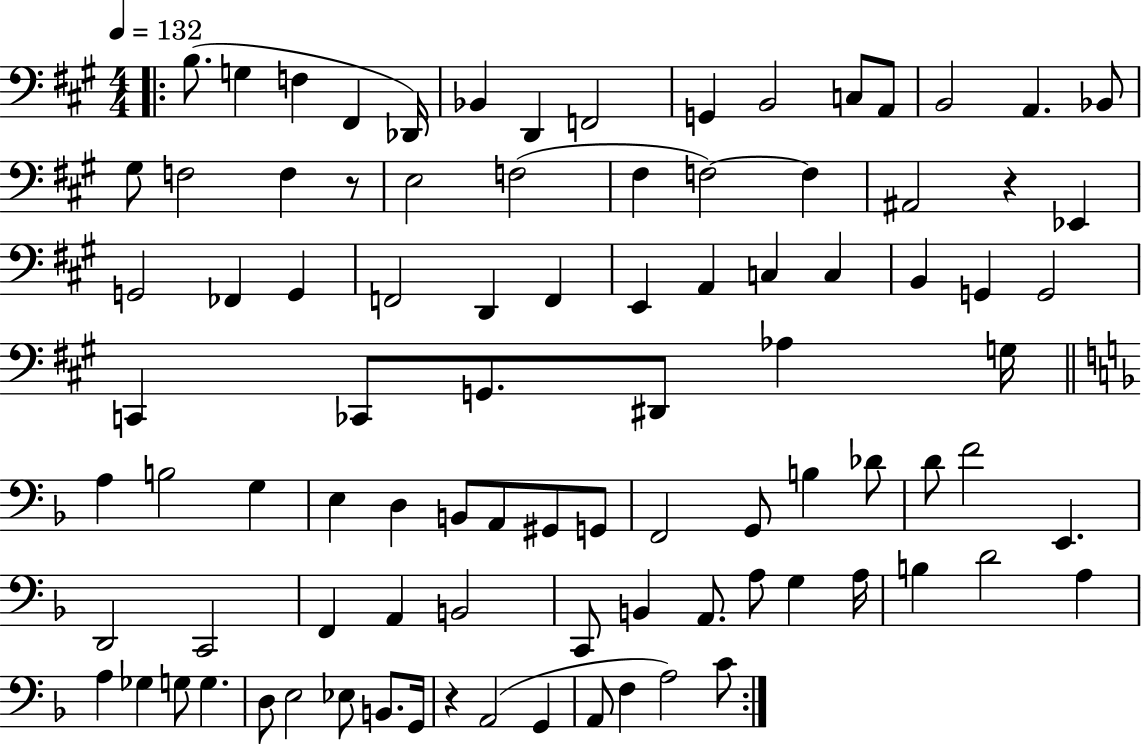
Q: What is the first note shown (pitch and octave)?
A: B3